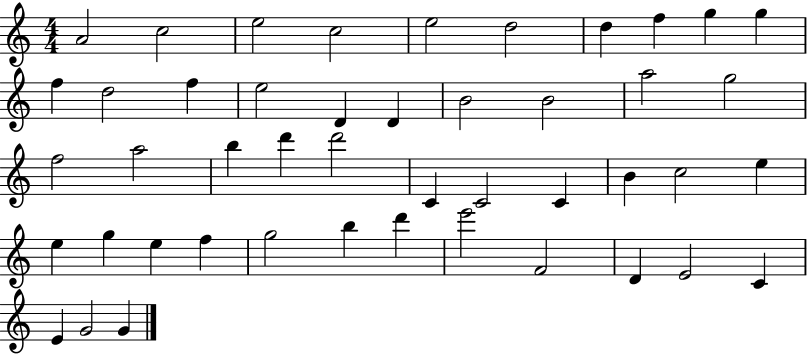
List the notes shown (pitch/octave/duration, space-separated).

A4/h C5/h E5/h C5/h E5/h D5/h D5/q F5/q G5/q G5/q F5/q D5/h F5/q E5/h D4/q D4/q B4/h B4/h A5/h G5/h F5/h A5/h B5/q D6/q D6/h C4/q C4/h C4/q B4/q C5/h E5/q E5/q G5/q E5/q F5/q G5/h B5/q D6/q E6/h F4/h D4/q E4/h C4/q E4/q G4/h G4/q